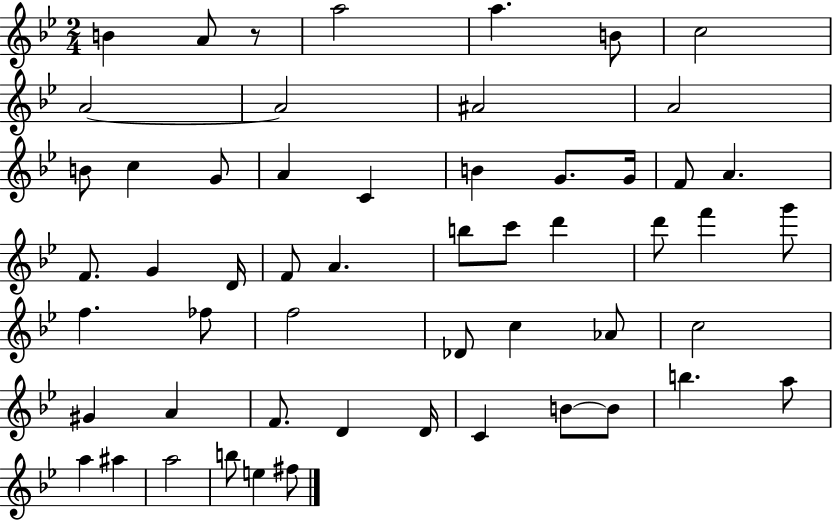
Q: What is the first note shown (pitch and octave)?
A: B4